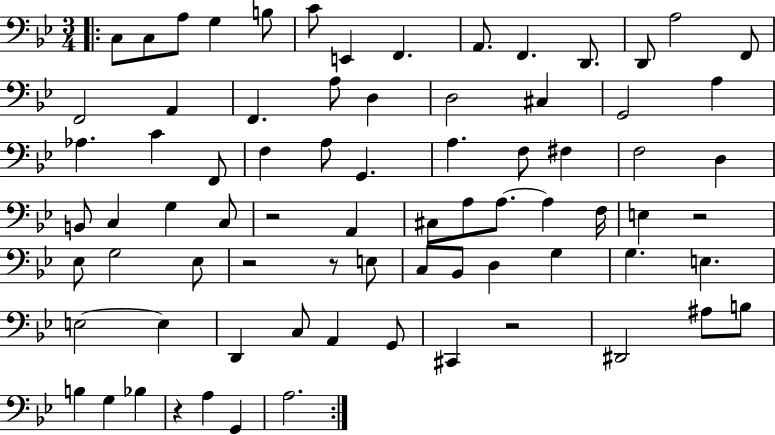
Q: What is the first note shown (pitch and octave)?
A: C3